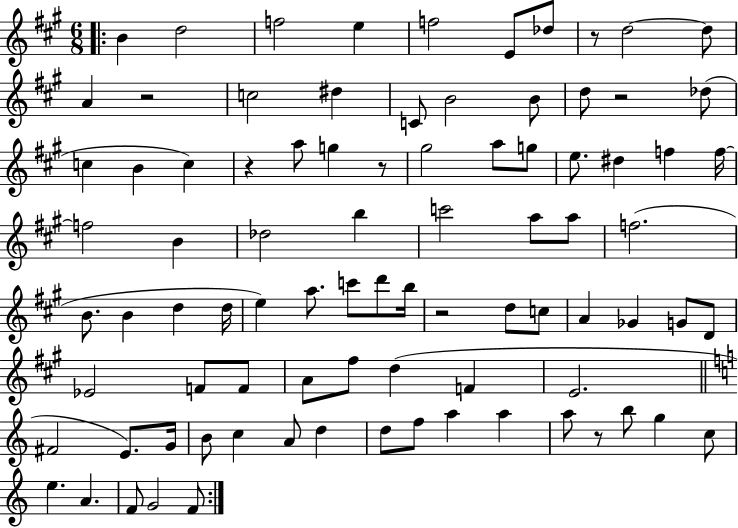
B4/q D5/h F5/h E5/q F5/h E4/e Db5/e R/e D5/h D5/e A4/q R/h C5/h D#5/q C4/e B4/h B4/e D5/e R/h Db5/e C5/q B4/q C5/q R/q A5/e G5/q R/e G#5/h A5/e G5/e E5/e. D#5/q F5/q F5/s F5/h B4/q Db5/h B5/q C6/h A5/e A5/e F5/h. B4/e. B4/q D5/q D5/s E5/q A5/e. C6/e D6/e B5/s R/h D5/e C5/e A4/q Gb4/q G4/e D4/e Eb4/h F4/e F4/e A4/e F#5/e D5/q F4/q E4/h. F#4/h E4/e. G4/s B4/e C5/q A4/e D5/q D5/e F5/e A5/q A5/q A5/e R/e B5/e G5/q C5/e E5/q. A4/q. F4/e G4/h F4/e